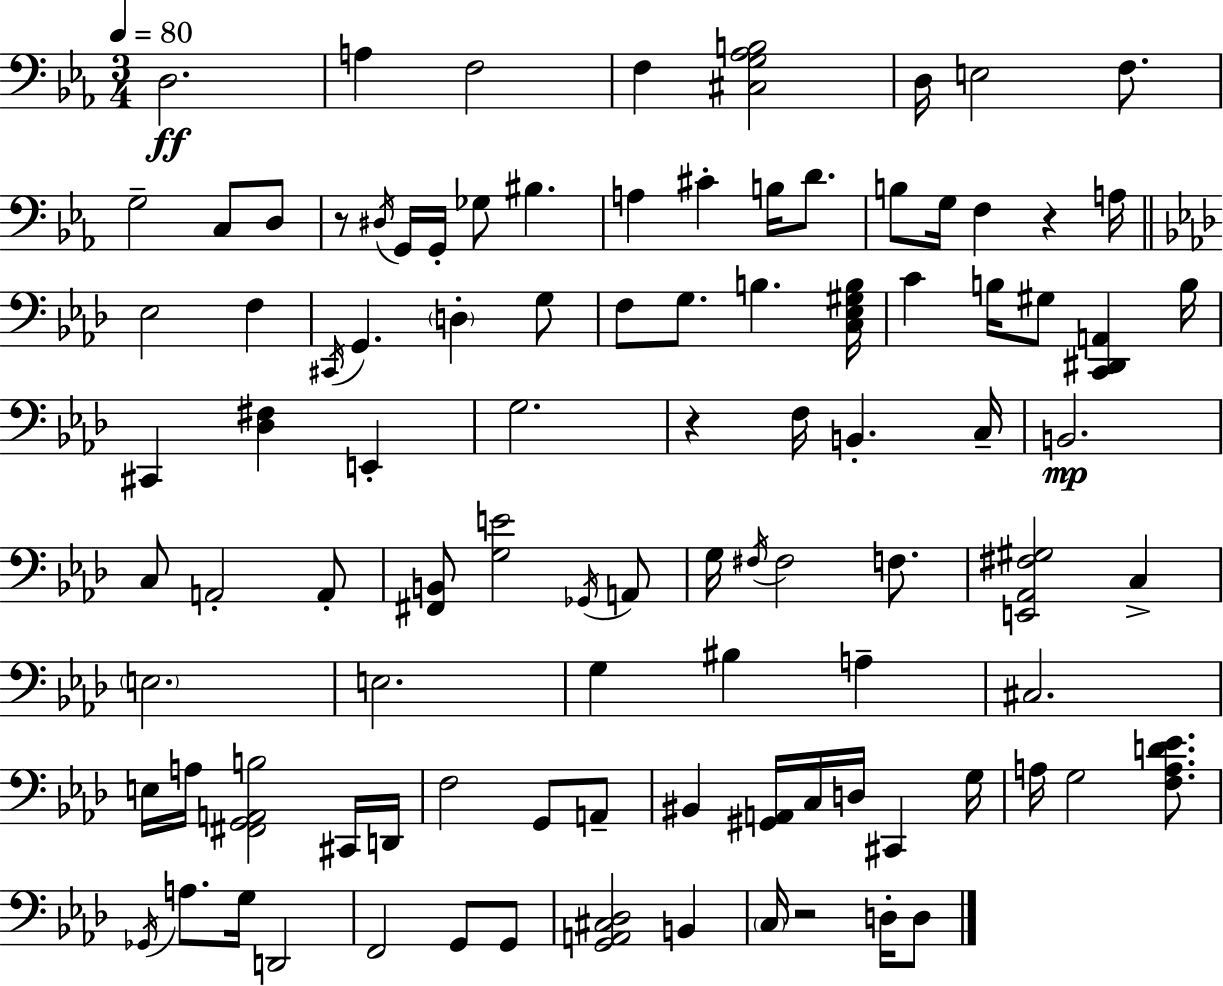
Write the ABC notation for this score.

X:1
T:
M:3/4
L:1/8
Q:1/4=80
K:Cm clef=bass
!ff!D,6 | =A,2 F,4 | F,2 [^C,G,A,=B,]4 | D,/2 =E,4 F,3/2 |
!tenuto!G,4 C, D, | z {/^D,/2} G,,/2 .G,,/2 _G, ^B,3 | =A,2 .^C2 =B,/2 D3/2 | =B, G,/2 F,2 z2 =A,/2 ||
K:Ab clef=bass
E,4 F,2 | {/^C,,/2} G,,3 .=D,2 G, | F, G,3/2 =B,3 [C,E,^G,=B,]/2 | C2 =B,/2 ^G, [C,,^D,,=A,,]2 =B,/2 |
^C,,2 [D,^F,]2 .=E,,2 | G,6 | z2 F,/2 .=B,,3 !tenuto!C,/2 | !mp!=B,,6 |
C, .=A,,4 .=A,, | [^F,,=B,,] [G,=E]4 {/_G,,/2} =A,, | G,/2 {/^F,/2} ^F,4 =F,3/2 | [=E,,A,,^F,^G,]4 !accent!C,2 |
=E,6 | =E,6 | G,2 ^B,2 !tenuto!=A,2 | ^C,6 |
=E,/2 =A,/2 [^F,,G,,=A,,=B,]4 ^C,,/2 =D,,/2 | F,4 G,, !tenuto!=A,, | ^B,,2 [^G,,=A,,]/2 C,/2 =D,/2 ^C,,2 =G,/2 | =A,/2 G,4 [F,=A,=DE]3/2 |
{/_G,,/2} =A,3/2 =G,/2 =D,,4 | F,,4 G,, G,, | [G,,=A,,^C,D,]4 =B,,2 | C,/2 z4 .=D,/2 =D, |]